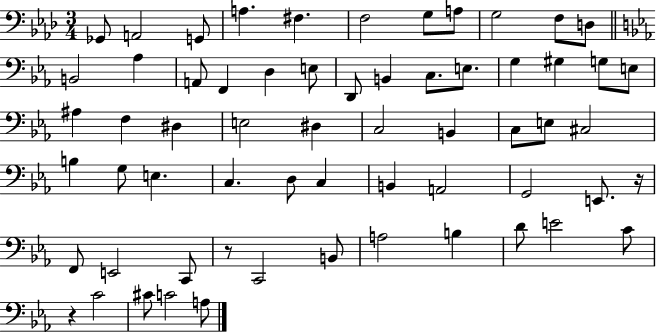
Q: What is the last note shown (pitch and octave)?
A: A3